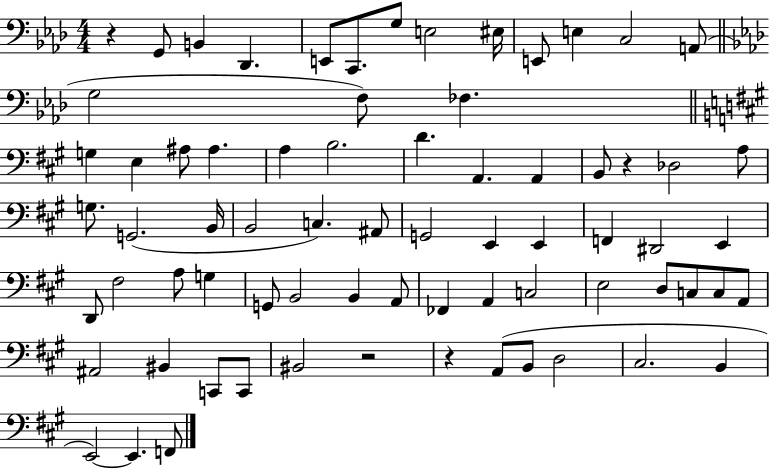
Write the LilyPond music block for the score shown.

{
  \clef bass
  \numericTimeSignature
  \time 4/4
  \key aes \major
  r4 g,8 b,4 des,4. | e,8 c,8. g8 e2 eis16 | e,8 e4 c2 a,8( | \bar "||" \break \key f \minor g2 f8) fes4. | \bar "||" \break \key a \major g4 e4 ais8 ais4. | a4 b2. | d'4. a,4. a,4 | b,8 r4 des2 a8 | \break g8. g,2.( b,16 | b,2 c4.) ais,8 | g,2 e,4 e,4 | f,4 dis,2 e,4 | \break d,8 fis2 a8 g4 | g,8 b,2 b,4 a,8 | fes,4 a,4 c2 | e2 d8 c8 c8 a,8 | \break ais,2 bis,4 c,8 c,8 | bis,2 r2 | r4 a,8( b,8 d2 | cis2. b,4 | \break e,2~) e,4. f,8 | \bar "|."
}